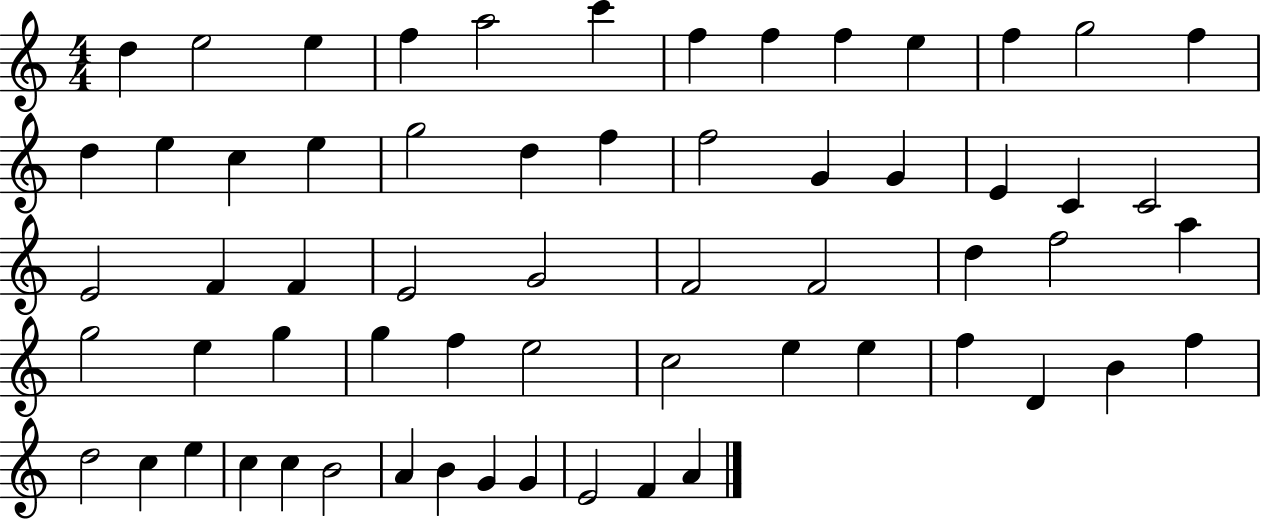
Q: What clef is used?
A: treble